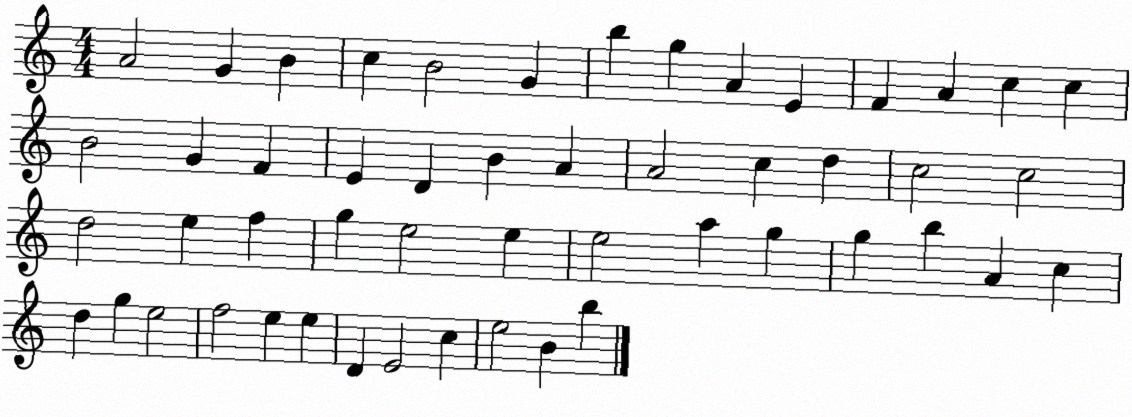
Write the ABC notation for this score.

X:1
T:
M:4/4
L:1/8
K:C
A4 G2 B2 | c2 B4 G2 | b2 g2 A2 E2 | F2 A2 c2 c2 |
B4 G2 F2 | E2 D2 B2 A2 | A4 c2 d2 | c4 c4 |
d4 e2 f2 | g2 e4 e2 | e4 a2 g2 | g2 b2 A2 c2 |
d2 g2 e4 | f4 e2 e2 | D2 E4 c2 | e4 B2 b2 |]